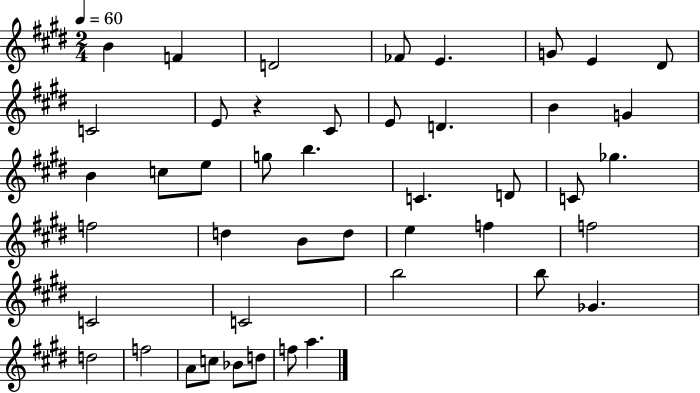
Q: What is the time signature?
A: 2/4